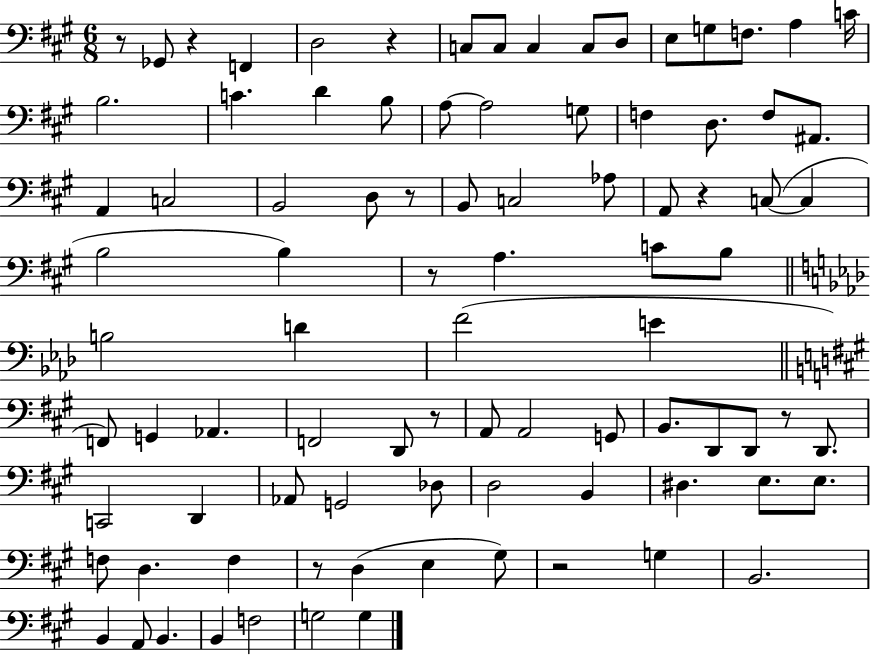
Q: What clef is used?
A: bass